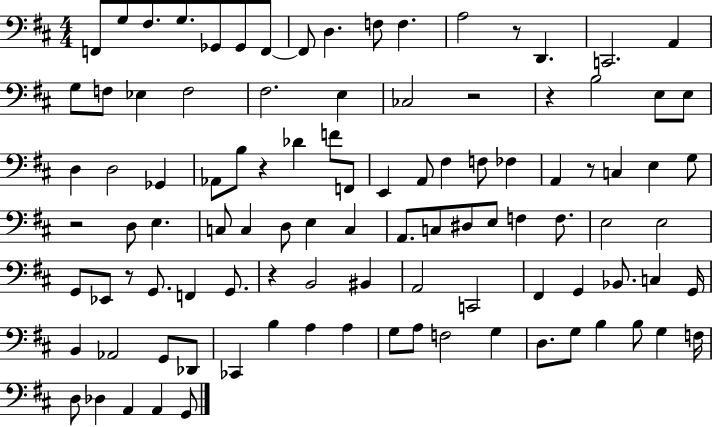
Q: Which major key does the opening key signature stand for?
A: D major